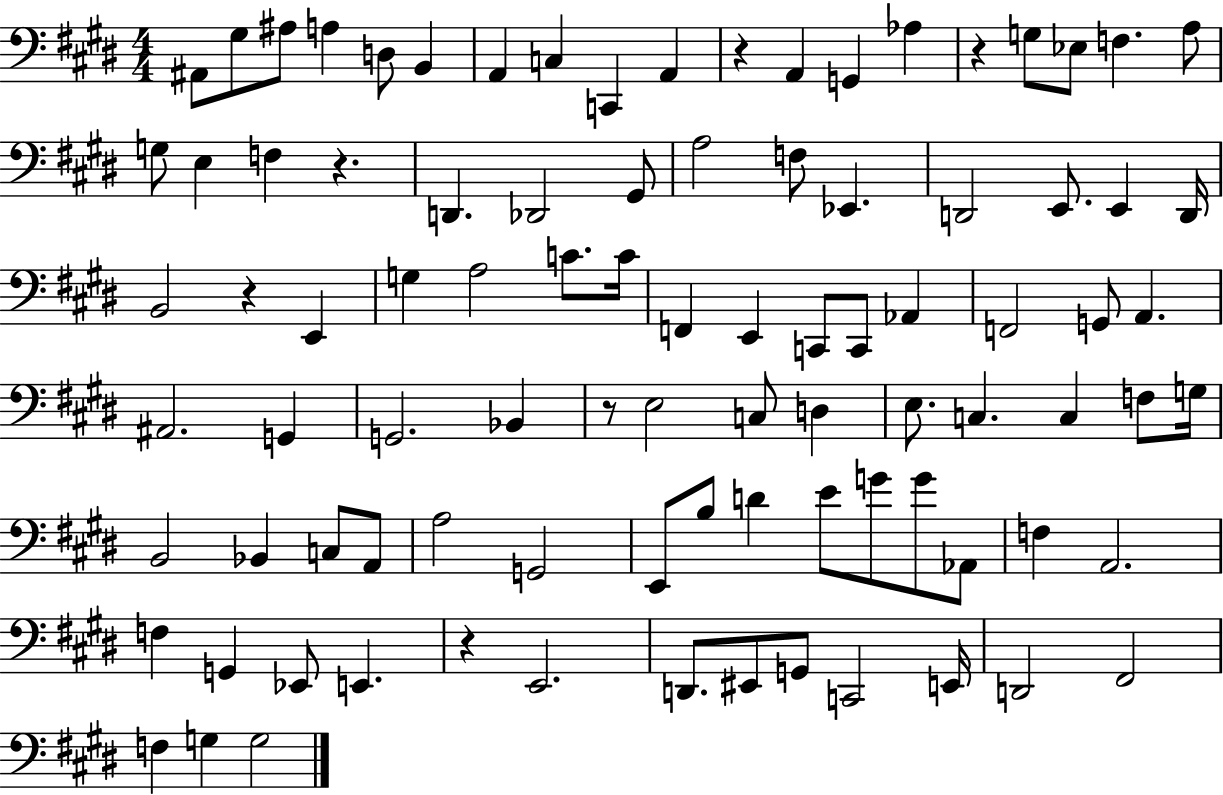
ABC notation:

X:1
T:
M:4/4
L:1/8
K:E clef=bass
^A,, G, ^A, =A,2 =D, B,,2 | A,,2 =C,2 =C,,2 A,,2 | z2 A,,2 =G,,2 _A,2 | z2 =G, _E, =F,3 A, |
=G, E,2 =F,2 z3 | =D,,3 _D,,4 G,, | A,4 =F, _E,,3 | =D,,4 E,,3/2 E,,2 =D,,/2 |
B,,4 z2 E,,2 | =G,2 A,4 =C3/2 =C/2 | =F,,2 E,,2 =C,, =C,, _A,,2 | =F,,4 =G,, A,,3 |
^A,,6 =G,,2 | =G,,6 _B,,2 | z E,4 =C, =D,2 | E,3/2 =C,3 =C,2 =F, =G,/2 |
B,,4 _B,,2 =C, A,, | A,4 =G,,4 | E,, B, =D2 E =G =G _A,, | =F,2 A,,6 |
=F,2 =G,,2 _E,, =E,,3 | z2 E,,6 | =D,,3/2 ^E,, =G,, =C,,4 =E,,/2 | =D,,4 F,,4 |
=F,2 =G,2 =G,4 |]